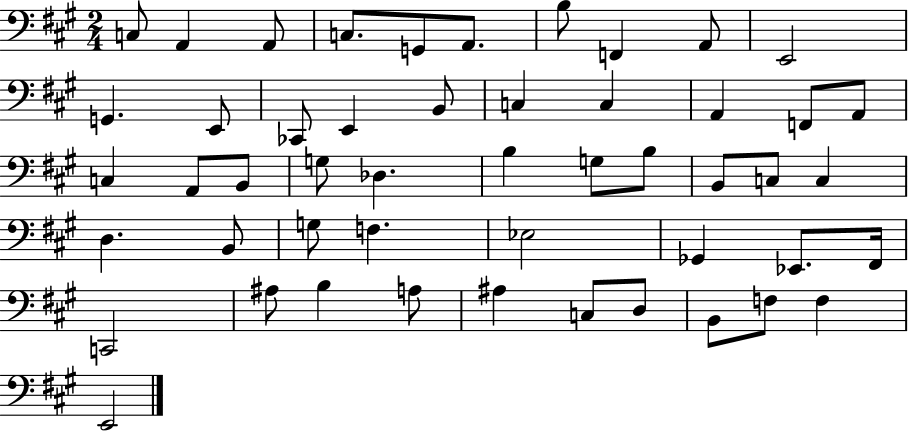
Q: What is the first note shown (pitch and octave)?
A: C3